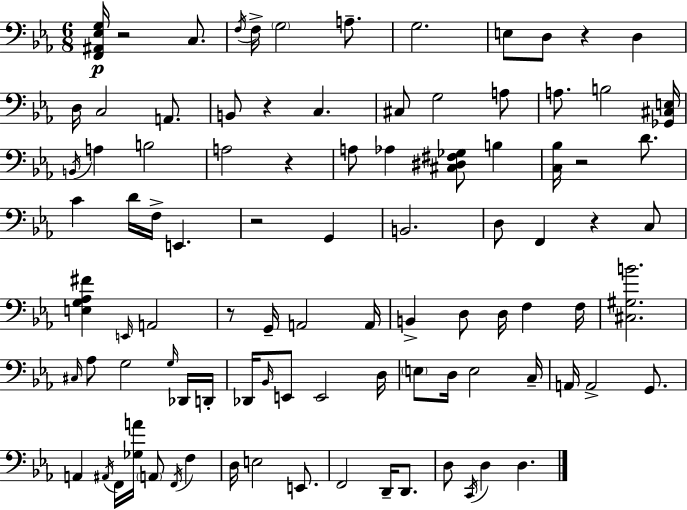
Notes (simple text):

[F2,A#2,Eb3,G3]/s R/h C3/e. {F3/s} F3/s G3/h A3/e. G3/h. E3/e D3/e R/q D3/q D3/s C3/h A2/e. B2/e R/q C3/q. C#3/e G3/h A3/e A3/e. B3/h [Gb2,C#3,E3]/s {B2/s} A3/q B3/h A3/h R/q A3/e Ab3/q [C#3,D#3,F#3,Gb3]/e B3/q [C3,Bb3]/s R/h D4/e. C4/q D4/s F3/s E2/q. R/h G2/q B2/h. D3/e F2/q R/q C3/e [E3,G3,Ab3,F#4]/q {E2/s} A2/h R/e G2/s A2/h A2/s B2/q D3/e D3/s F3/q F3/s [C#3,G#3,B4]/h. {C#3/s} Ab3/e G3/h {G3/s} Db2/s D2/s Db2/s {Bb2/s} E2/e E2/h D3/s E3/e D3/s E3/h C3/s A2/s A2/h G2/e. A2/q {A#2/s} F2/s [Gb3,A4]/s A2/e {F2/s} F3/q D3/s E3/h E2/e. F2/h D2/s D2/e. D3/e {C2/s} D3/q D3/q.